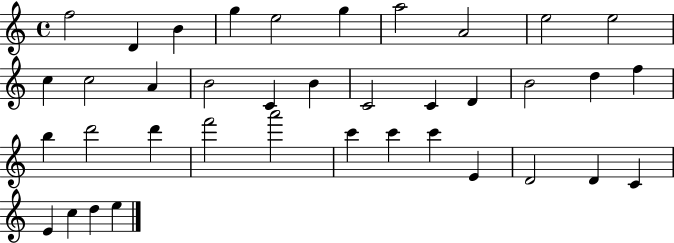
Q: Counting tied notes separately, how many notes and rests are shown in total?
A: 38